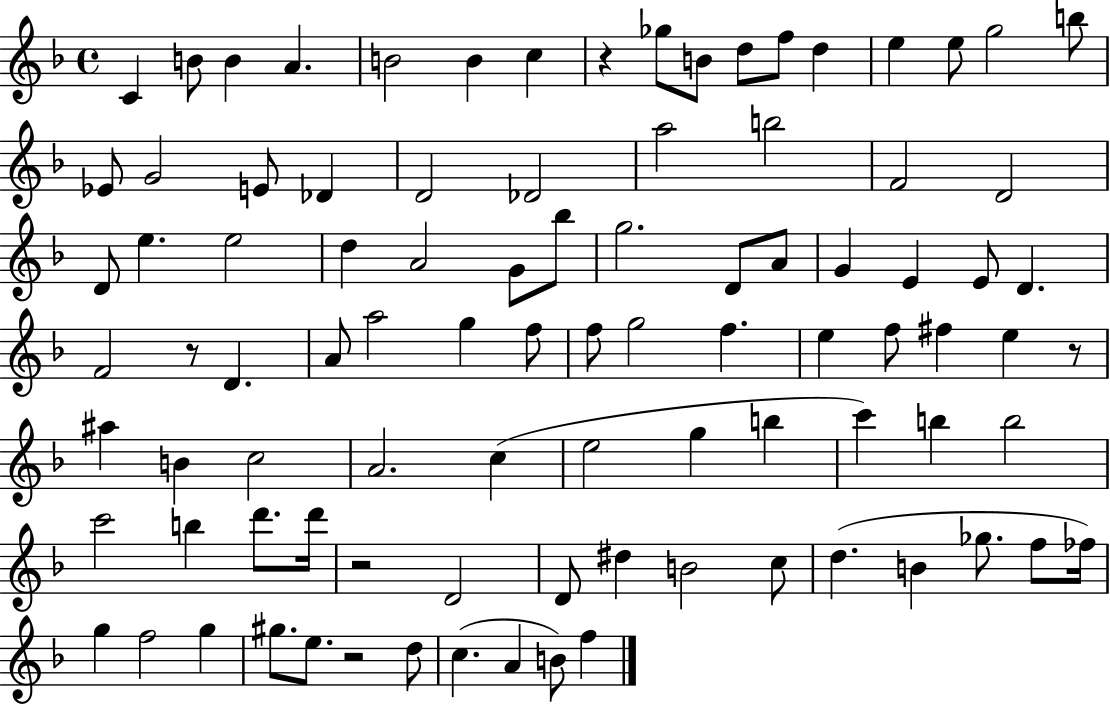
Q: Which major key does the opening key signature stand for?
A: F major